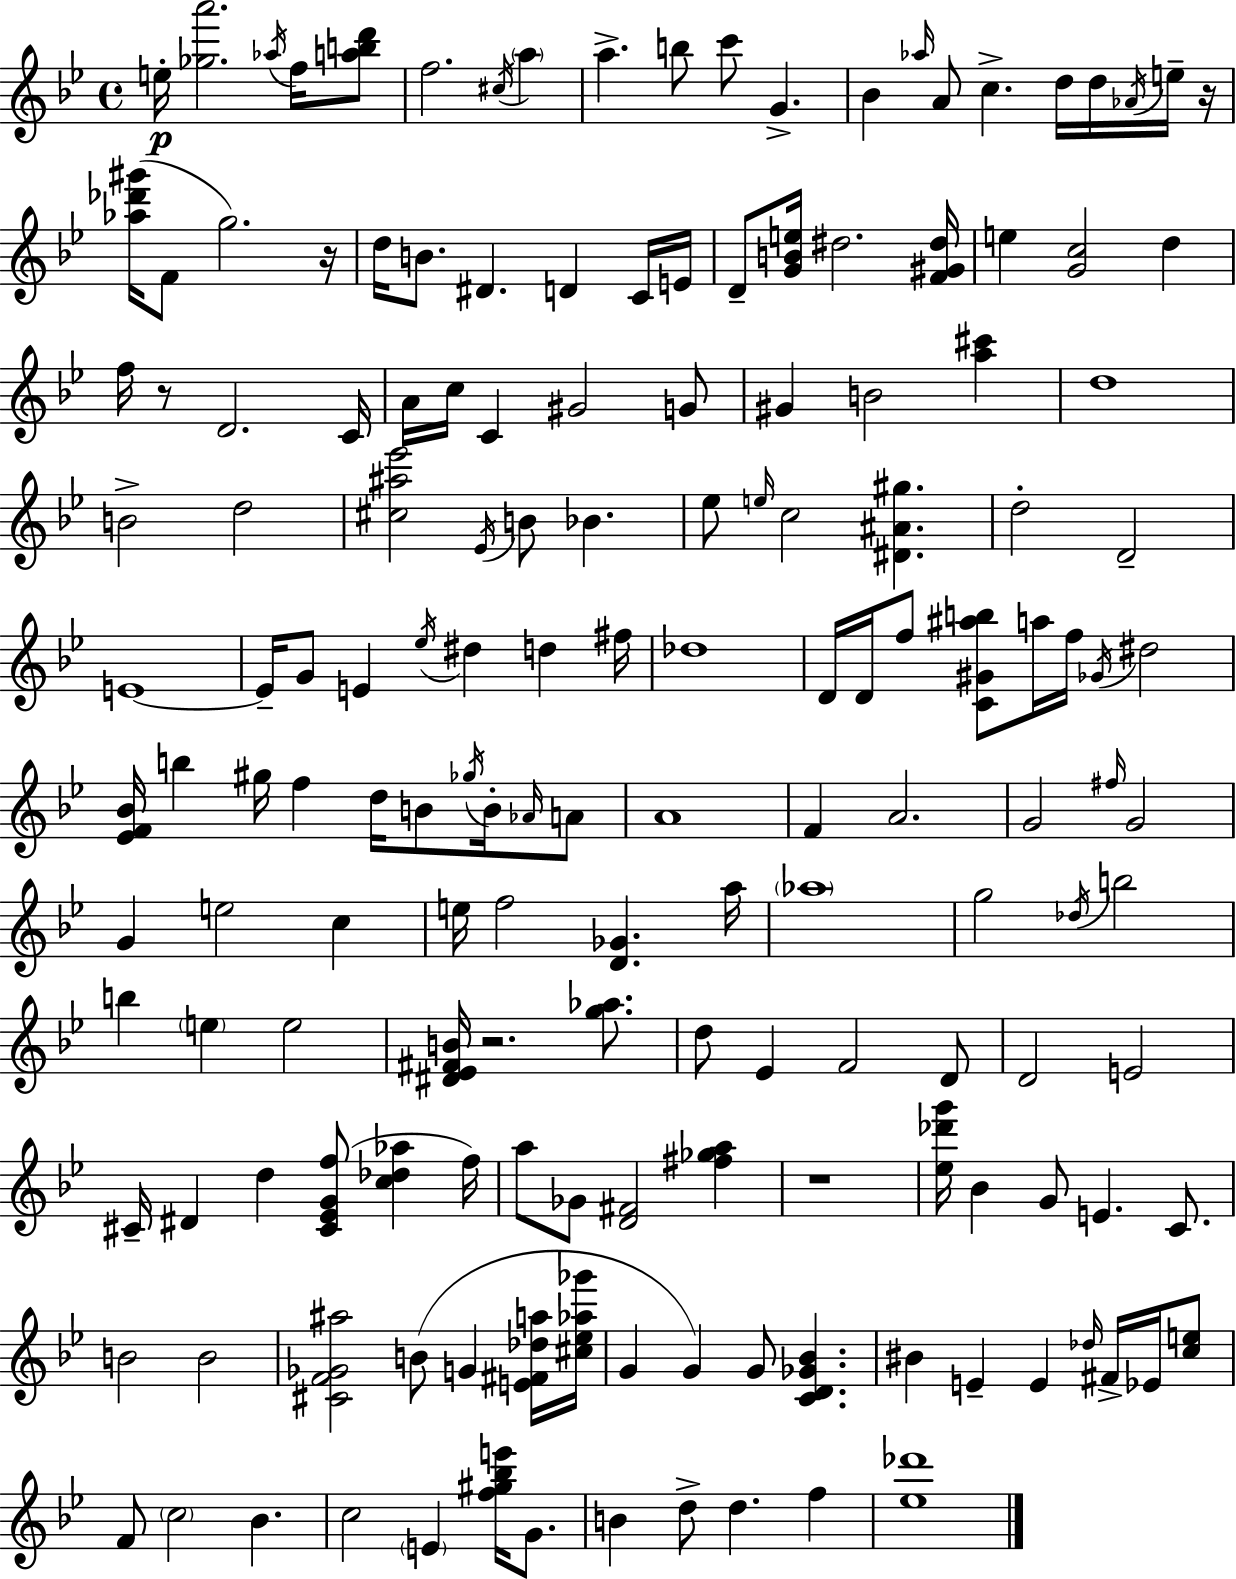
E5/s [Gb5,A6]/h. {Ab5/s} F5/s [A5,B5,D6]/e F5/h. {C#5/s} A5/q A5/q. B5/e C6/e G4/q. Bb4/q {Ab5/s} A4/e C5/q. D5/s D5/s {Ab4/s} E5/s R/s [Ab5,Db6,G#6]/s F4/e G5/h. R/s D5/s B4/e. D#4/q. D4/q C4/s E4/s D4/e [G4,B4,E5]/s D#5/h. [F4,G#4,D#5]/s E5/q [G4,C5]/h D5/q F5/s R/e D4/h. C4/s A4/s C5/s C4/q G#4/h G4/e G#4/q B4/h [A5,C#6]/q D5/w B4/h D5/h [C#5,A#5,Eb6]/h {Eb4/s} B4/e Bb4/q. Eb5/e {E5/s} C5/h [D#4,A#4,G#5]/q. D5/h D4/h E4/w E4/s G4/e E4/q {Eb5/s} D#5/q D5/q F#5/s Db5/w D4/s D4/s F5/e [C4,G#4,A#5,B5]/e A5/s F5/s {Gb4/s} D#5/h [Eb4,F4,Bb4]/s B5/q G#5/s F5/q D5/s B4/e {Gb5/s} B4/s {Ab4/s} A4/e A4/w F4/q A4/h. G4/h {F#5/s} G4/h G4/q E5/h C5/q E5/s F5/h [D4,Gb4]/q. A5/s Ab5/w G5/h {Db5/s} B5/h B5/q E5/q E5/h [D#4,Eb4,F#4,B4]/s R/h. [G5,Ab5]/e. D5/e Eb4/q F4/h D4/e D4/h E4/h C#4/s D#4/q D5/q [C#4,Eb4,G4,F5]/e [C5,Db5,Ab5]/q F5/s A5/e Gb4/e [D4,F#4]/h [F#5,Gb5,A5]/q R/w [Eb5,Db6,G6]/s Bb4/q G4/e E4/q. C4/e. B4/h B4/h [C#4,F4,Gb4,A#5]/h B4/e G4/q [E4,F#4,Db5,A5]/s [C#5,Eb5,Ab5,Gb6]/s G4/q G4/q G4/e [C4,D4,Gb4,Bb4]/q. B#4/q E4/q E4/q {Db5/s} F#4/s Eb4/s [C5,E5]/e F4/e C5/h Bb4/q. C5/h E4/q [F5,G#5,Bb5,E6]/s G4/e. B4/q D5/e D5/q. F5/q [Eb5,Db6]/w